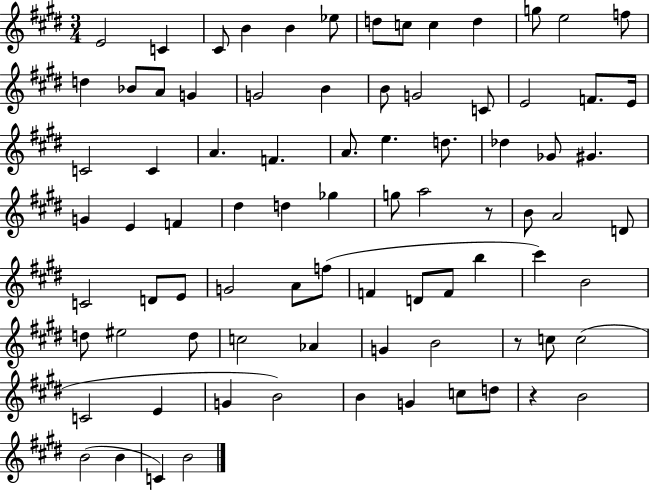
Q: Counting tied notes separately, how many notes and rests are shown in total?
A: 83